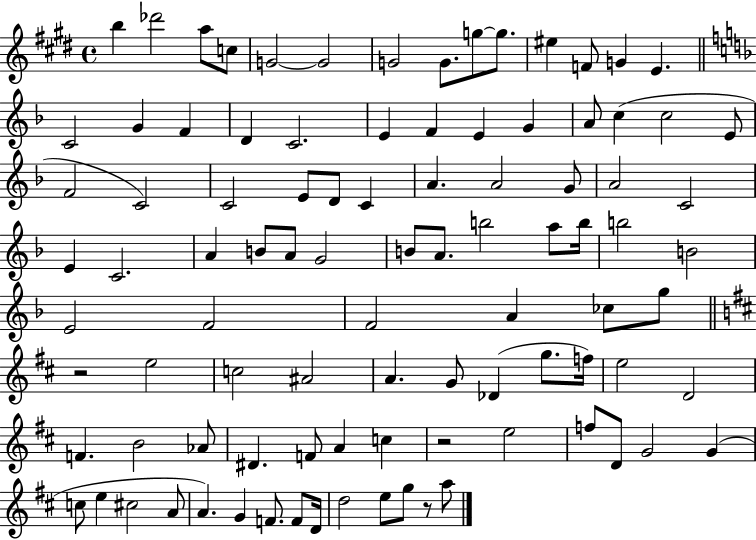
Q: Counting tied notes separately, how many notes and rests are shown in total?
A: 95